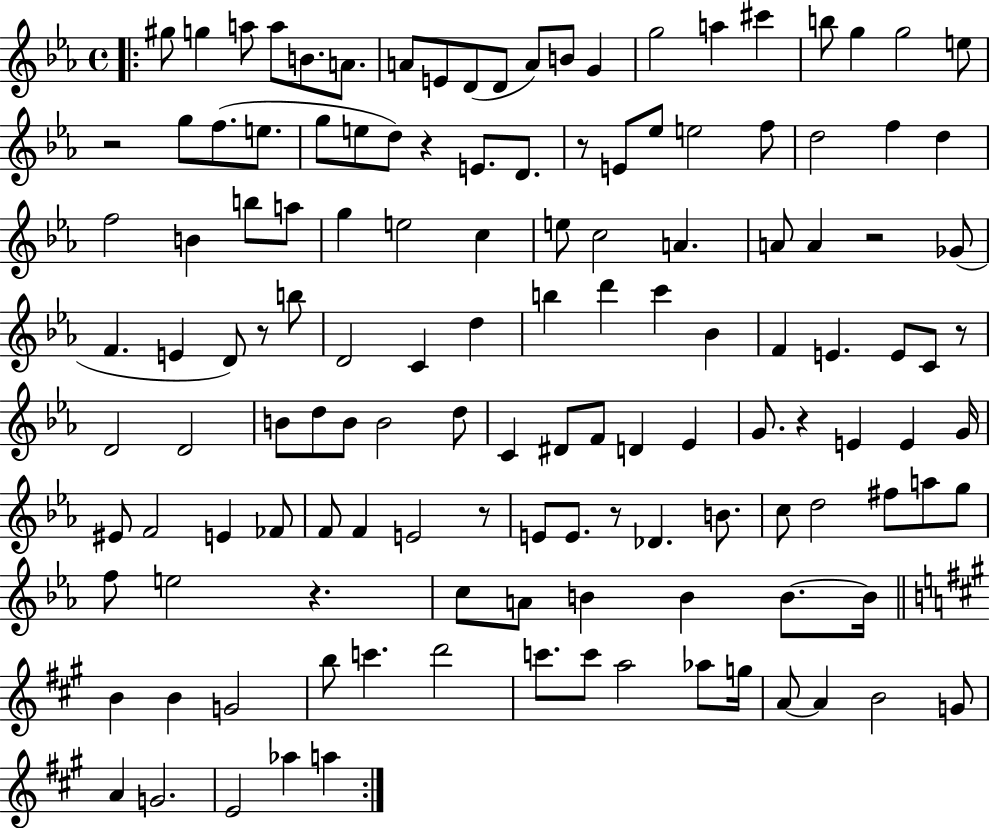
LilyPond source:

{
  \clef treble
  \time 4/4
  \defaultTimeSignature
  \key ees \major
  \repeat volta 2 { \bar ".|:" gis''8 g''4 a''8 a''8 b'8. a'8. | a'8 e'8 d'8( d'8 a'8) b'8 g'4 | g''2 a''4 cis'''4 | b''8 g''4 g''2 e''8 | \break r2 g''8 f''8.( e''8. | g''8 e''8 d''8) r4 e'8. d'8. | r8 e'8 ees''8 e''2 f''8 | d''2 f''4 d''4 | \break f''2 b'4 b''8 a''8 | g''4 e''2 c''4 | e''8 c''2 a'4. | a'8 a'4 r2 ges'8( | \break f'4. e'4 d'8) r8 b''8 | d'2 c'4 d''4 | b''4 d'''4 c'''4 bes'4 | f'4 e'4. e'8 c'8 r8 | \break d'2 d'2 | b'8 d''8 b'8 b'2 d''8 | c'4 dis'8 f'8 d'4 ees'4 | g'8. r4 e'4 e'4 g'16 | \break eis'8 f'2 e'4 fes'8 | f'8 f'4 e'2 r8 | e'8 e'8. r8 des'4. b'8. | c''8 d''2 fis''8 a''8 g''8 | \break f''8 e''2 r4. | c''8 a'8 b'4 b'4 b'8.~ b'16 | \bar "||" \break \key a \major b'4 b'4 g'2 | b''8 c'''4. d'''2 | c'''8. c'''8 a''2 aes''8 g''16 | a'8~ a'4 b'2 g'8 | \break a'4 g'2. | e'2 aes''4 a''4 | }
}